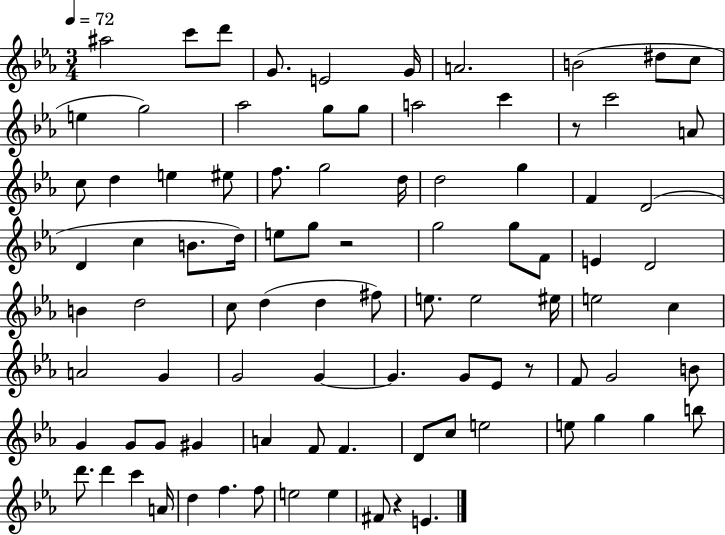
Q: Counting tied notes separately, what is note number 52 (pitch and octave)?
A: C5